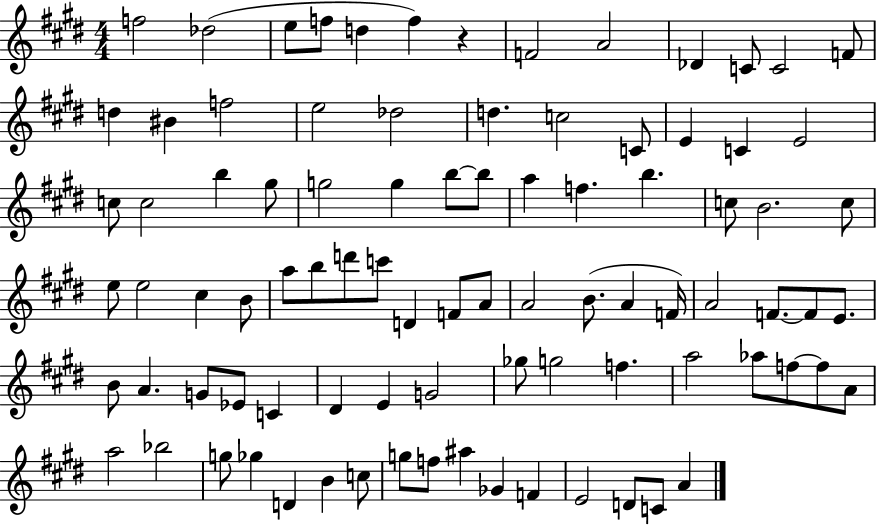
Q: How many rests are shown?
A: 1